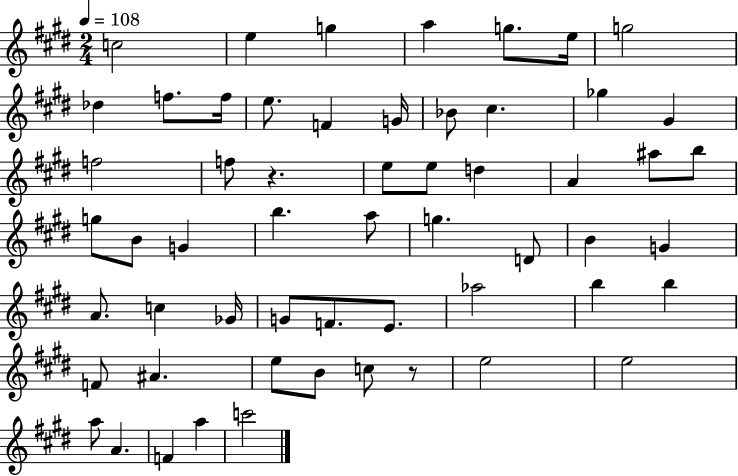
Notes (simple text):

C5/h E5/q G5/q A5/q G5/e. E5/s G5/h Db5/q F5/e. F5/s E5/e. F4/q G4/s Bb4/e C#5/q. Gb5/q G#4/q F5/h F5/e R/q. E5/e E5/e D5/q A4/q A#5/e B5/e G5/e B4/e G4/q B5/q. A5/e G5/q. D4/e B4/q G4/q A4/e. C5/q Gb4/s G4/e F4/e. E4/e. Ab5/h B5/q B5/q F4/e A#4/q. E5/e B4/e C5/e R/e E5/h E5/h A5/e A4/q. F4/q A5/q C6/h